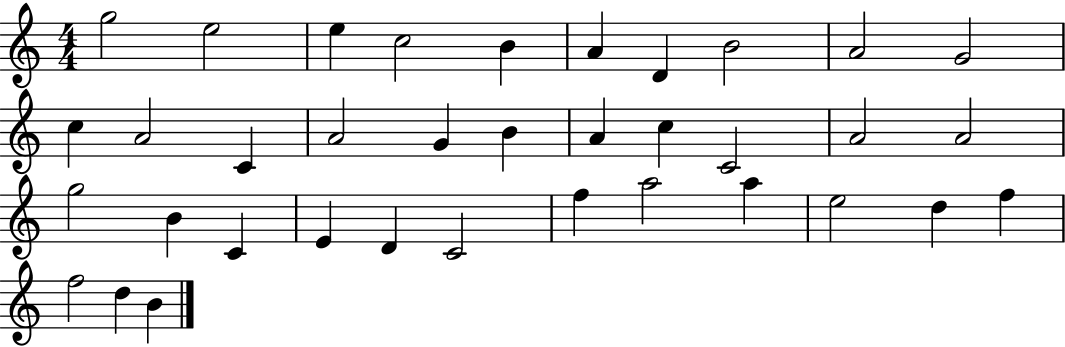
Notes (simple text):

G5/h E5/h E5/q C5/h B4/q A4/q D4/q B4/h A4/h G4/h C5/q A4/h C4/q A4/h G4/q B4/q A4/q C5/q C4/h A4/h A4/h G5/h B4/q C4/q E4/q D4/q C4/h F5/q A5/h A5/q E5/h D5/q F5/q F5/h D5/q B4/q